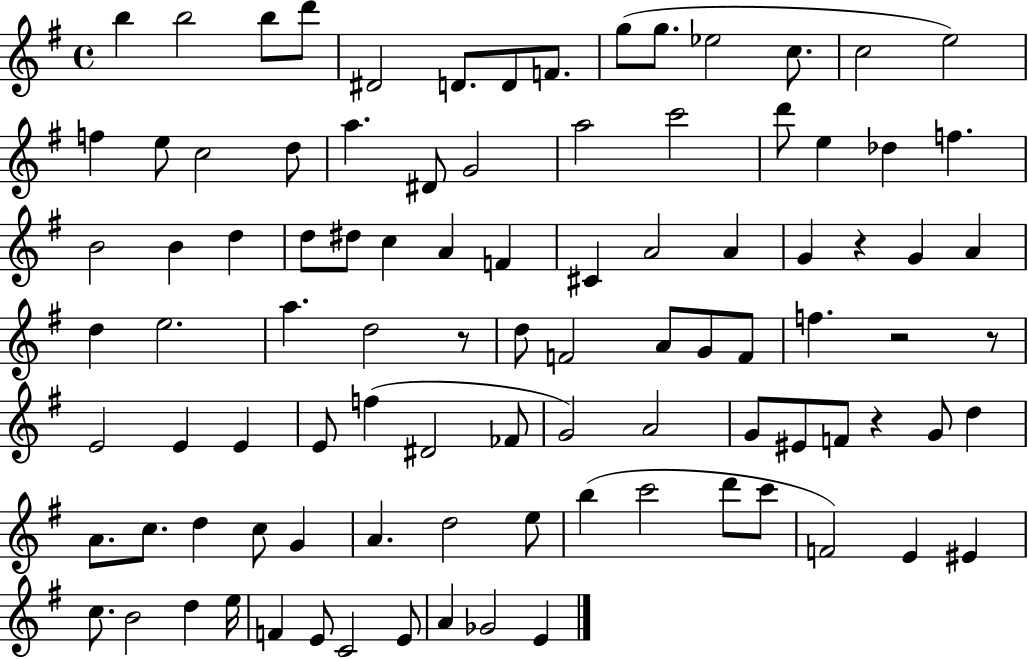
X:1
T:
M:C
L:1/8
K:G
b2 b4 b d' | ^D4 =D3/2 =D =F3/2 | (g g3/2 _e4 c3/2 | c4 e4) |
=f2 e c4 d | a3 ^D G4 | a4 c'4 | d' e2 _d2 =f3 |
B4 B2 d2 | d ^d c2 A2 =F2 | ^C2 A4 A2 | G2 z2 G2 A2 |
d2 e6 | a3 d4 z | d =F4 A G =F | =f3 z4 z |
E4 E2 E2 | E (=f2 ^D4 _F | G4) A4 | G ^E =F z2 G d2 |
A3/2 c3/2 d2 c G2 | A3 d4 e | (b2 c'4 d' c' | =F4) E2 ^E2 |
c3/2 B4 d2 e/2 | =F2 E C4 E | A2 _G4 E2 |]